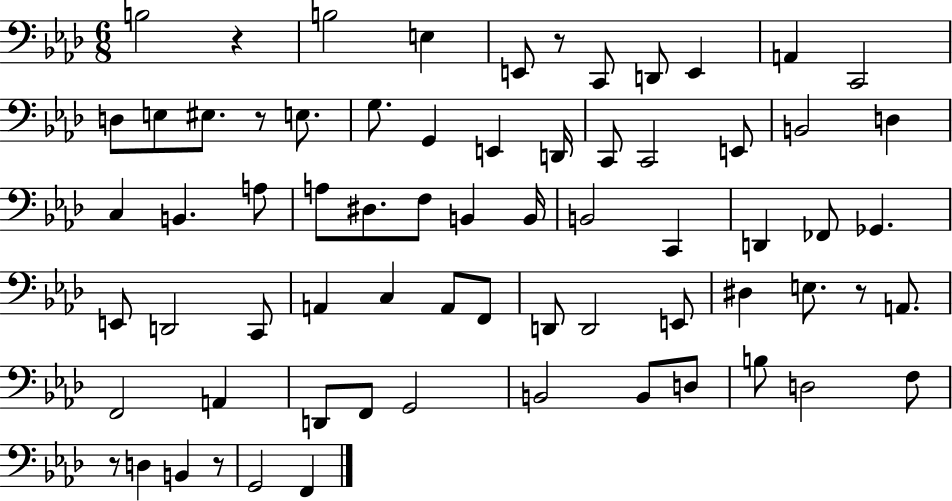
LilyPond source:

{
  \clef bass
  \numericTimeSignature
  \time 6/8
  \key aes \major
  b2 r4 | b2 e4 | e,8 r8 c,8 d,8 e,4 | a,4 c,2 | \break d8 e8 eis8. r8 e8. | g8. g,4 e,4 d,16 | c,8 c,2 e,8 | b,2 d4 | \break c4 b,4. a8 | a8 dis8. f8 b,4 b,16 | b,2 c,4 | d,4 fes,8 ges,4. | \break e,8 d,2 c,8 | a,4 c4 a,8 f,8 | d,8 d,2 e,8 | dis4 e8. r8 a,8. | \break f,2 a,4 | d,8 f,8 g,2 | b,2 b,8 d8 | b8 d2 f8 | \break r8 d4 b,4 r8 | g,2 f,4 | \bar "|."
}